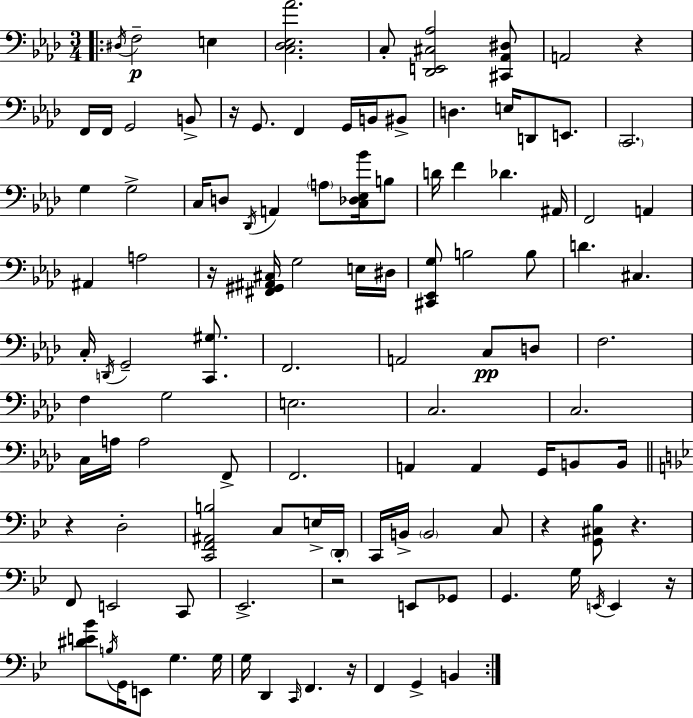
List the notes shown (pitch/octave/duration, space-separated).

{D#3/s} F3/h E3/q [C3,Db3,Eb3,Ab4]/h. C3/e [Db2,E2,C#3,Ab3]/h [C#2,Ab2,D#3]/e A2/h R/q F2/s F2/s G2/h B2/e R/s G2/e. F2/q G2/s B2/s B#2/e D3/q. E3/s D2/e E2/e. C2/h. G3/q G3/h C3/s D3/e {Db2/s} A2/q A3/e [C3,Db3,Eb3,Bb4]/s B3/e D4/s F4/q Db4/q. A#2/s F2/h A2/q A#2/q A3/h R/s [F#2,G#2,A#2,C#3]/s G3/h E3/s D#3/s [C#2,Eb2,G3]/e B3/h B3/e D4/q. C#3/q. C3/s {D2/s} G2/h [C2,G#3]/e. F2/h. A2/h C3/e D3/e F3/h. F3/q G3/h E3/h. C3/h. C3/h. C3/s A3/s A3/h F2/e F2/h. A2/q A2/q G2/s B2/e B2/s R/q D3/h [C2,F2,A#2,B3]/h C3/e E3/s D2/s C2/s B2/s B2/h C3/e R/q [G2,C#3,Bb3]/e R/q. F2/e E2/h C2/e Eb2/h. R/h E2/e Gb2/e G2/q. G3/s {E2/s} E2/q R/s [D#4,E4,Bb4]/e {B3/s} G2/s E2/e G3/q. G3/s G3/s D2/q {C2/s} F2/q. R/s F2/q G2/q B2/q